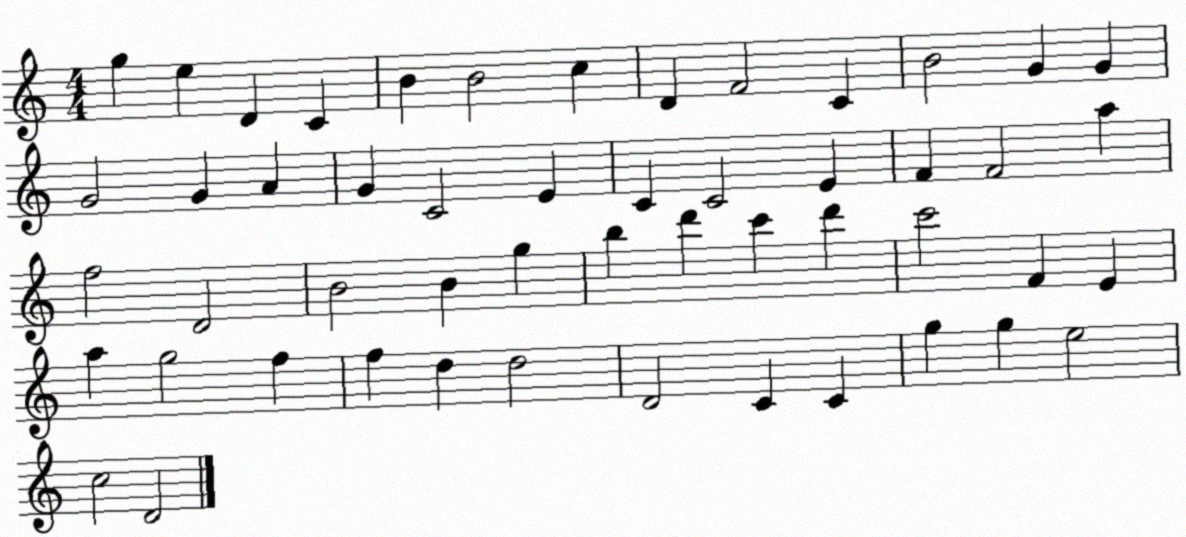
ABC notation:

X:1
T:
M:4/4
L:1/8
K:C
g2 e2 D2 C2 | B2 B4 c2 | D2 F4 C2 | B4 G2 G2 |
G4 G2 A2 | G2 C4 E2 | C2 C4 E2 | F2 F4 a2 |
f4 D4 | B4 B2 g2 | b2 d'2 c'2 d'2 | c'4 F2 E2 |
a2 g4 f2 | f2 d2 d4 | D4 C2 C2 | g2 g2 e4 |
c4 D4 |]